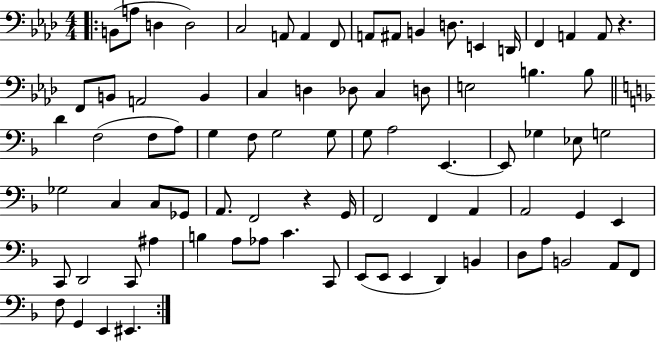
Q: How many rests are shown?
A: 2